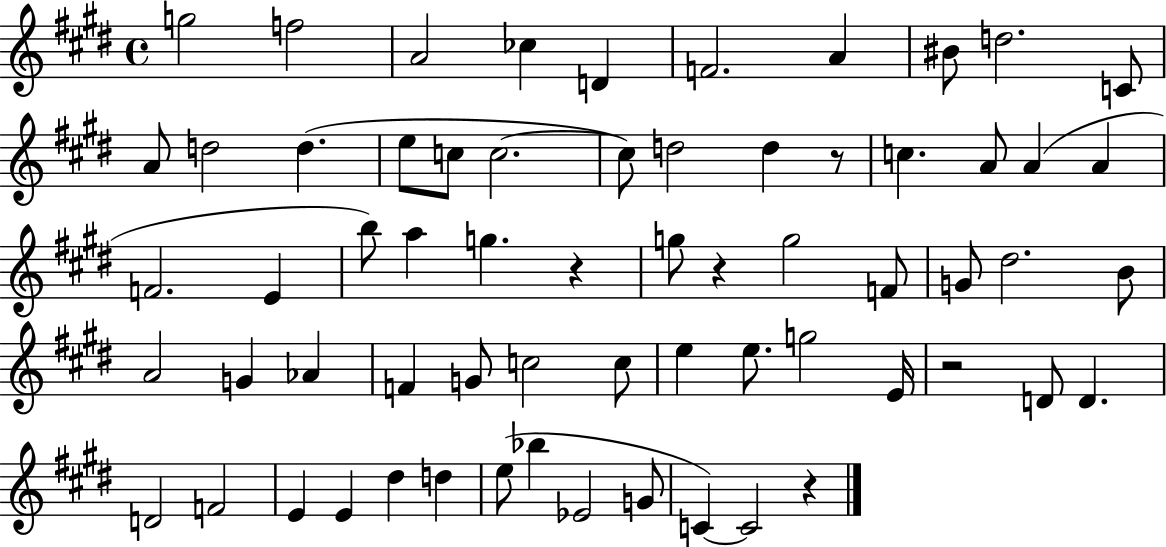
G5/h F5/h A4/h Cb5/q D4/q F4/h. A4/q B#4/e D5/h. C4/e A4/e D5/h D5/q. E5/e C5/e C5/h. C5/e D5/h D5/q R/e C5/q. A4/e A4/q A4/q F4/h. E4/q B5/e A5/q G5/q. R/q G5/e R/q G5/h F4/e G4/e D#5/h. B4/e A4/h G4/q Ab4/q F4/q G4/e C5/h C5/e E5/q E5/e. G5/h E4/s R/h D4/e D4/q. D4/h F4/h E4/q E4/q D#5/q D5/q E5/e Bb5/q Eb4/h G4/e C4/q C4/h R/q